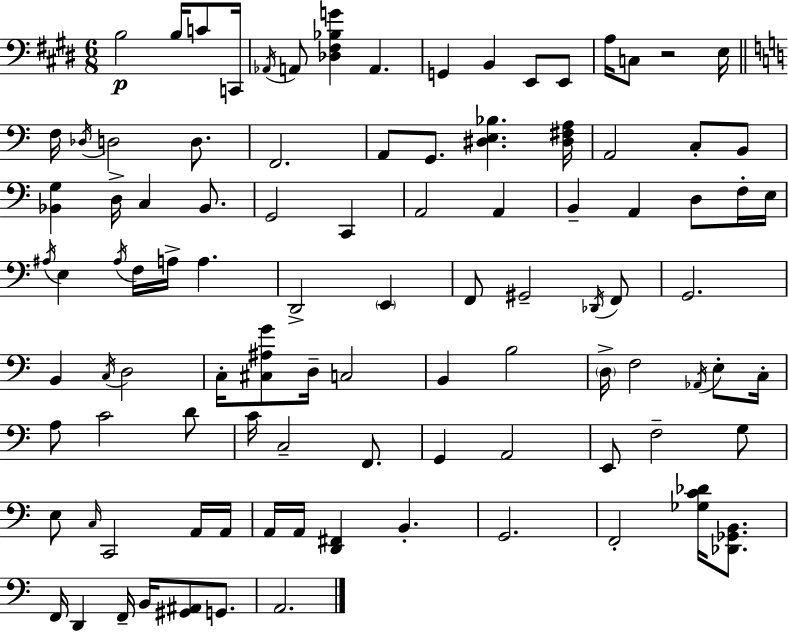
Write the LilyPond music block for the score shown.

{
  \clef bass
  \numericTimeSignature
  \time 6/8
  \key e \major
  b2\p b16 c'8 c,16 | \acciaccatura { aes,16 } a,8 <des fis bes g'>4 a,4. | g,4 b,4 e,8 e,8 | a16 c8 r2 e16 | \break \bar "||" \break \key c \major f16 \acciaccatura { des16 } d2 d8. | f,2. | a,8 g,8. <dis e bes>4. <dis fis a>16 | a,2 c8-. b,8 | \break <bes, g>4 d16-> c4 bes,8. | g,2 c,4 | a,2 a,4 | b,4-- a,4 d8 f16-. e16 | \break \acciaccatura { ais16 } e4 \acciaccatura { ais16 } f16 a16-> a4. | d,2-> \parenthesize e,4 | f,8 gis,2-- \acciaccatura { des,16 } f,8 | g,2. | \break b,4 \acciaccatura { c16 } d2 | c16-. <cis ais g'>8 d16-- c2 | b,4 b2 | \parenthesize d16-> f2 \acciaccatura { aes,16 } e8-. c16-. | \break a8 c'2 d'8 | c'16 c2-- f,8. | g,4 a,2 | e,8 f2-- g8 | \break e8 \grace { c16 } c,2 a,16 a,16 | a,16 a,16 <d, fis,>4 b,4.-. | g,2. | f,2-. <ges c' des'>16 <des, ges, b,>8. | \break f,16 d,4 f,16-- b,16 <gis, ais,>8 g,8. | a,2. | \bar "|."
}